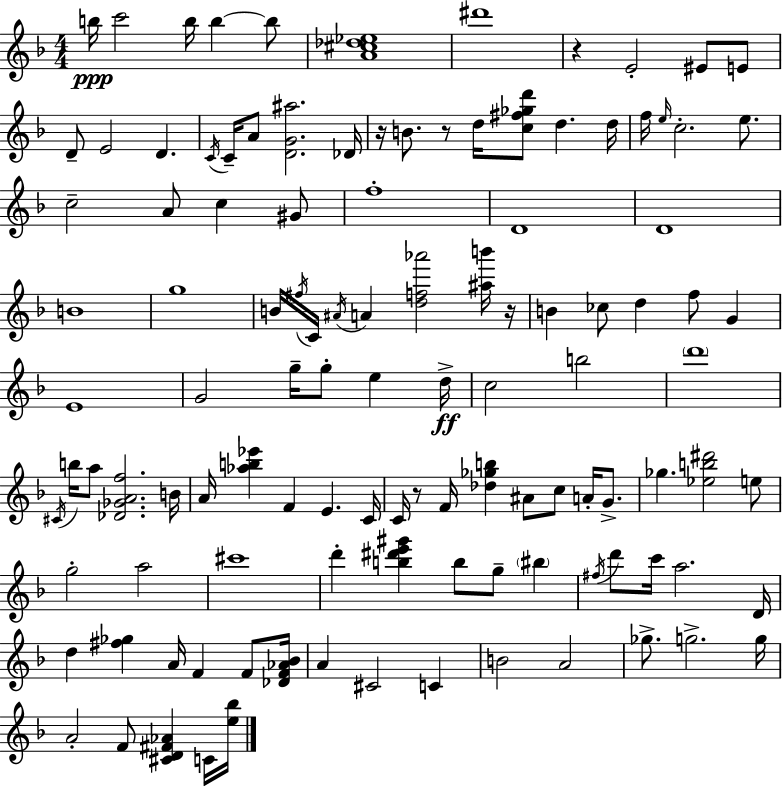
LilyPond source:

{
  \clef treble
  \numericTimeSignature
  \time 4/4
  \key d \minor
  b''16\ppp c'''2 b''16 b''4~ b''8 | <a' cis'' des'' ees''>1 | dis'''1 | r4 e'2-. eis'8 e'8 | \break d'8-- e'2 d'4. | \acciaccatura { c'16 } c'16-- a'8 <d' g' ais''>2. des'16 | r16 b'8. r8 d''16 <c'' fis'' ges'' d'''>8 d''4. d''16 | f''16 \grace { e''16 } c''2.-. e''8. | \break c''2-- a'8 c''4 gis'8 | f''1-. | d'1 | d'1 | \break b'1 | g''1 | b'16 \acciaccatura { fis''16 } c'16 \acciaccatura { ais'16 } a'4 <d'' f'' aes'''>2 <ais'' b'''>16 r16 | b'4 ces''8 d''4 f''8 g'4 | \break e'1 | g'2 g''16-- g''8-. e''4 d''16->\ff | c''2 b''2 | \parenthesize d'''1 | \break \acciaccatura { cis'16 } b''16 a''8 <des' ges' a' f''>2. b'16 | a'16 <aes'' b'' ees'''>4 f'4 e'4. c'16 | c'16 r8 f'16 <des'' ges'' b''>4 ais'8 c''8 a'16-. g'8.-> | ges''4. <ees'' b'' dis'''>2 e''8 | \break g''2-. a''2 | cis'''1 | d'''4-. <b'' dis''' e''' gis'''>4 b''8 g''8-- \parenthesize bis''4 | \acciaccatura { fis''16 } d'''8 c'''16 a''2. d'16 | \break d''4 <fis'' ges''>4 a'16 f'4 f'8 <des' f' aes' bes'>16 | a'4 cis'2 c'4 | b'2 a'2 | ges''8.-> g''2.-> g''16 | \break a'2-. f'8 <cis' d' fis' aes'>4 c'16 <e'' bes''>16 | \bar "|."
}